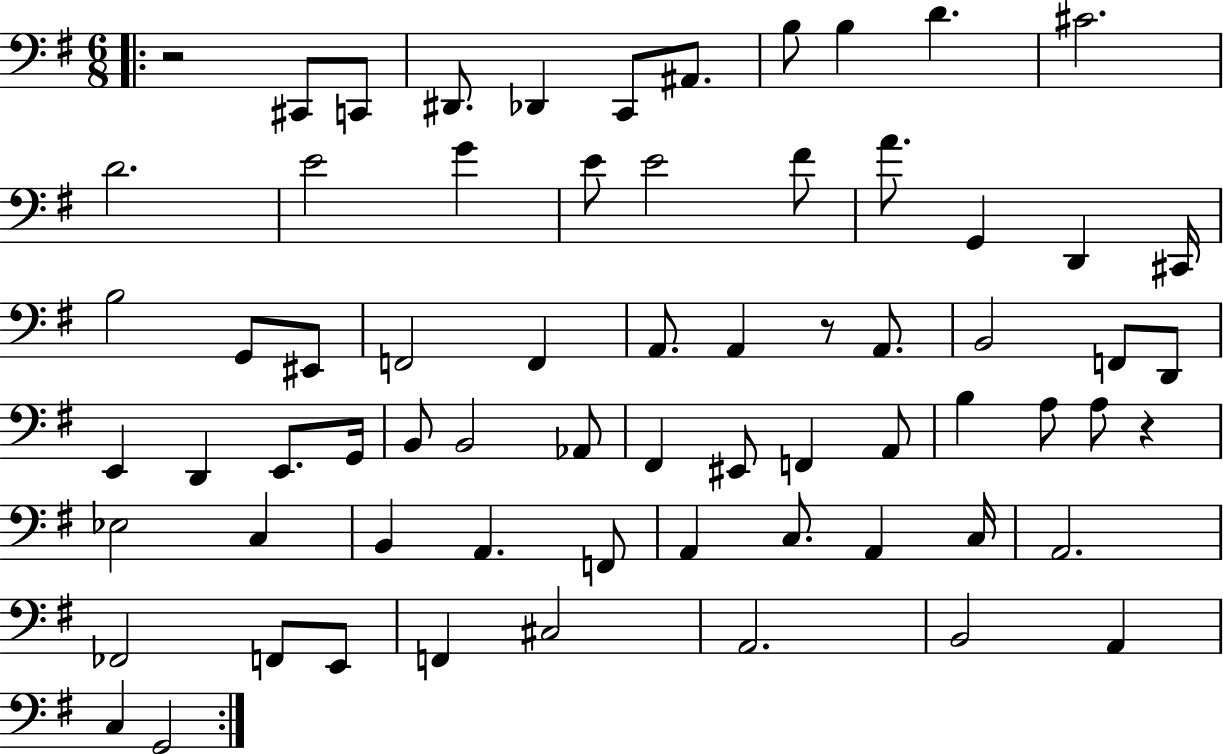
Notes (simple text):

R/h C#2/e C2/e D#2/e. Db2/q C2/e A#2/e. B3/e B3/q D4/q. C#4/h. D4/h. E4/h G4/q E4/e E4/h F#4/e A4/e. G2/q D2/q C#2/s B3/h G2/e E#2/e F2/h F2/q A2/e. A2/q R/e A2/e. B2/h F2/e D2/e E2/q D2/q E2/e. G2/s B2/e B2/h Ab2/e F#2/q E#2/e F2/q A2/e B3/q A3/e A3/e R/q Eb3/h C3/q B2/q A2/q. F2/e A2/q C3/e. A2/q C3/s A2/h. Fb2/h F2/e E2/e F2/q C#3/h A2/h. B2/h A2/q C3/q G2/h